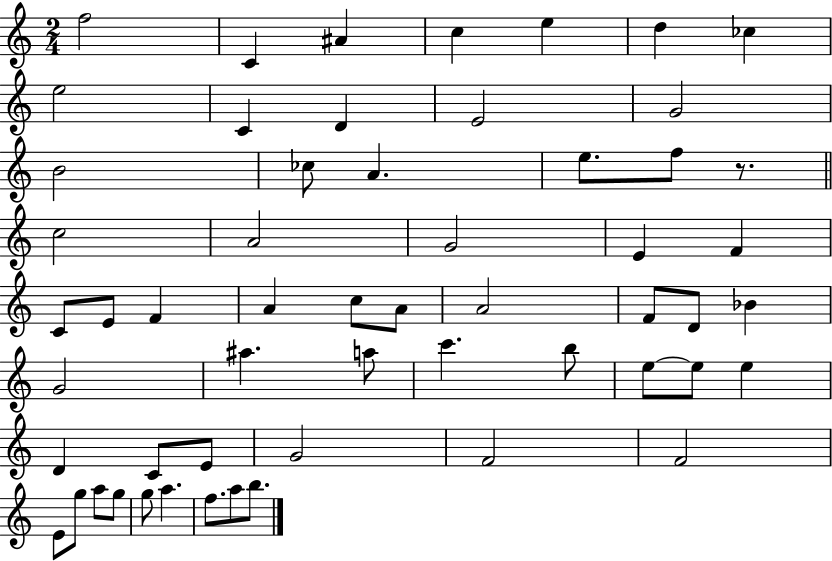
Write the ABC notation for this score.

X:1
T:
M:2/4
L:1/8
K:C
f4 | C2 ^A2 | c2 e2 | d2 _c2 |
e4 | C2 D2 | E4 | G4 |
B4 | _c A3 | e3/2 f z3/2 ||
K:Am
c4 | A4 | G4 | E2 F2 |
C E F2 | A2 c A | A4 | F D _B2 |
G4 | ^a3 =a | c'3 b | e- e e2 |
D2 C E | G4 | F4 | F4 |
E g a g | g a3 | f3/2 a b3/2 |]